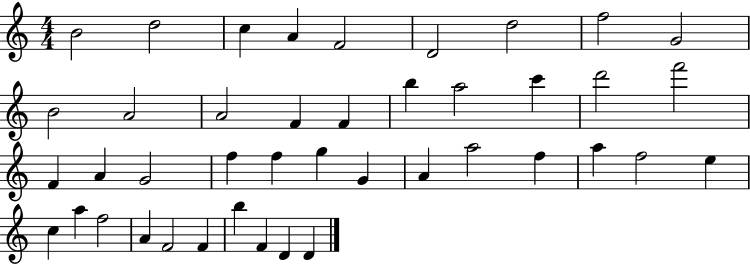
B4/h D5/h C5/q A4/q F4/h D4/h D5/h F5/h G4/h B4/h A4/h A4/h F4/q F4/q B5/q A5/h C6/q D6/h F6/h F4/q A4/q G4/h F5/q F5/q G5/q G4/q A4/q A5/h F5/q A5/q F5/h E5/q C5/q A5/q F5/h A4/q F4/h F4/q B5/q F4/q D4/q D4/q